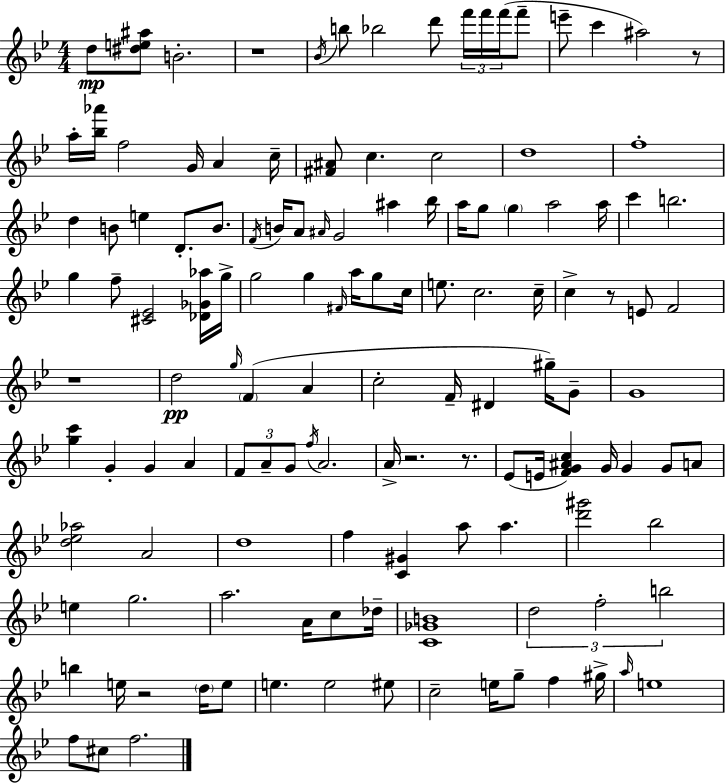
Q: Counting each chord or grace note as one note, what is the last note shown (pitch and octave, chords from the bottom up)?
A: F5